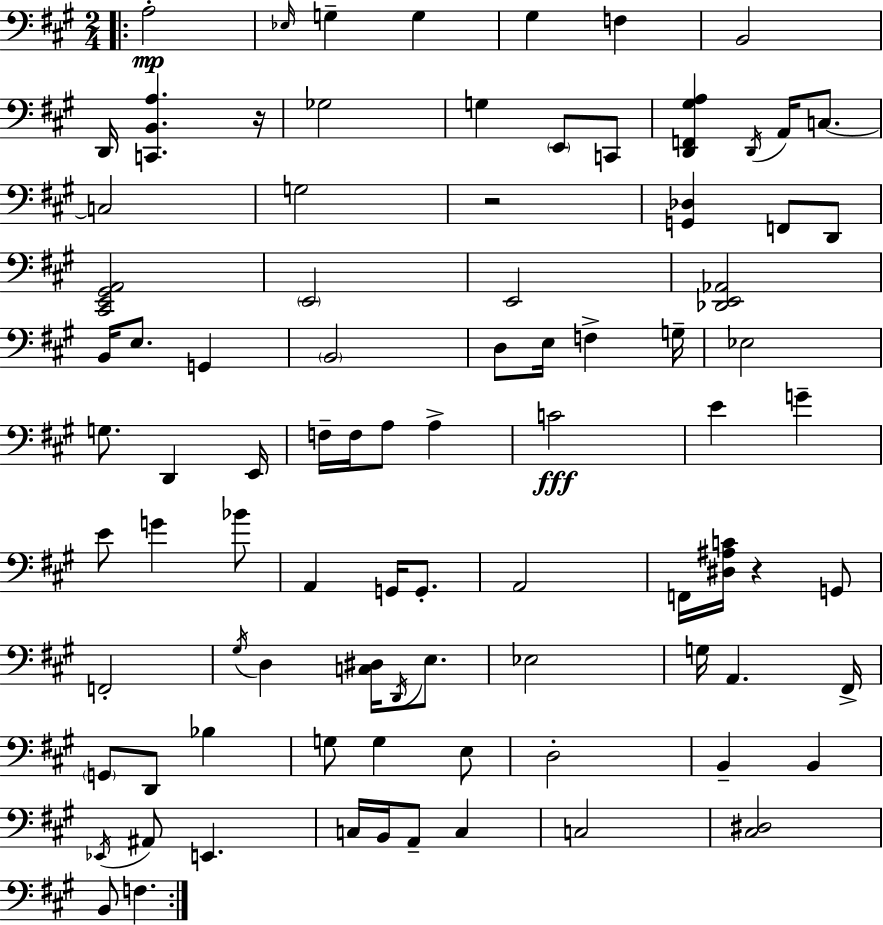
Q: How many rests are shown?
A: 3